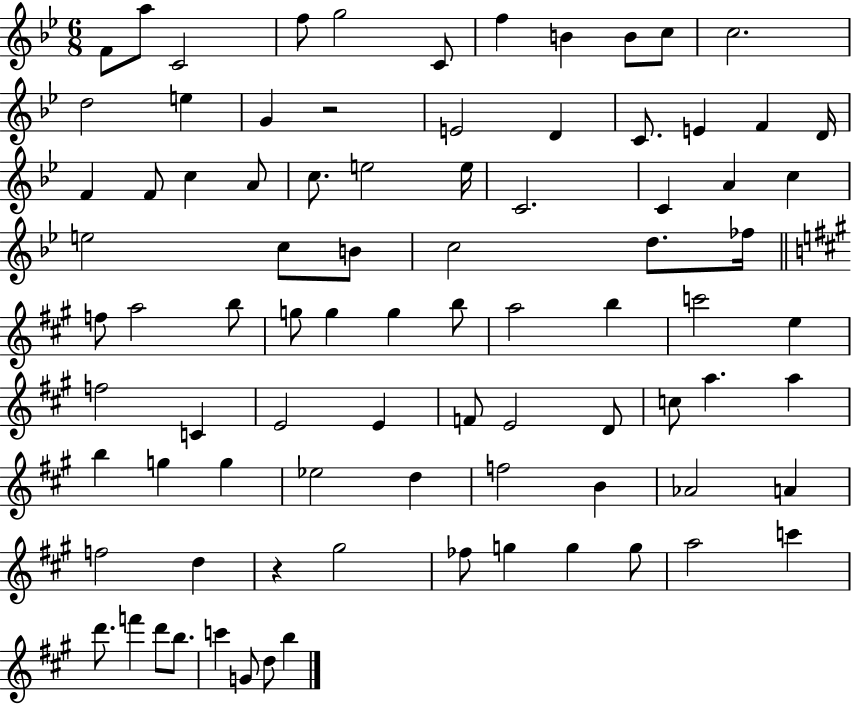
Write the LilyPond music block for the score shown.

{
  \clef treble
  \numericTimeSignature
  \time 6/8
  \key bes \major
  f'8 a''8 c'2 | f''8 g''2 c'8 | f''4 b'4 b'8 c''8 | c''2. | \break d''2 e''4 | g'4 r2 | e'2 d'4 | c'8. e'4 f'4 d'16 | \break f'4 f'8 c''4 a'8 | c''8. e''2 e''16 | c'2. | c'4 a'4 c''4 | \break e''2 c''8 b'8 | c''2 d''8. fes''16 | \bar "||" \break \key a \major f''8 a''2 b''8 | g''8 g''4 g''4 b''8 | a''2 b''4 | c'''2 e''4 | \break f''2 c'4 | e'2 e'4 | f'8 e'2 d'8 | c''8 a''4. a''4 | \break b''4 g''4 g''4 | ees''2 d''4 | f''2 b'4 | aes'2 a'4 | \break f''2 d''4 | r4 gis''2 | fes''8 g''4 g''4 g''8 | a''2 c'''4 | \break d'''8. f'''4 d'''8 b''8. | c'''4 g'8 d''8 b''4 | \bar "|."
}